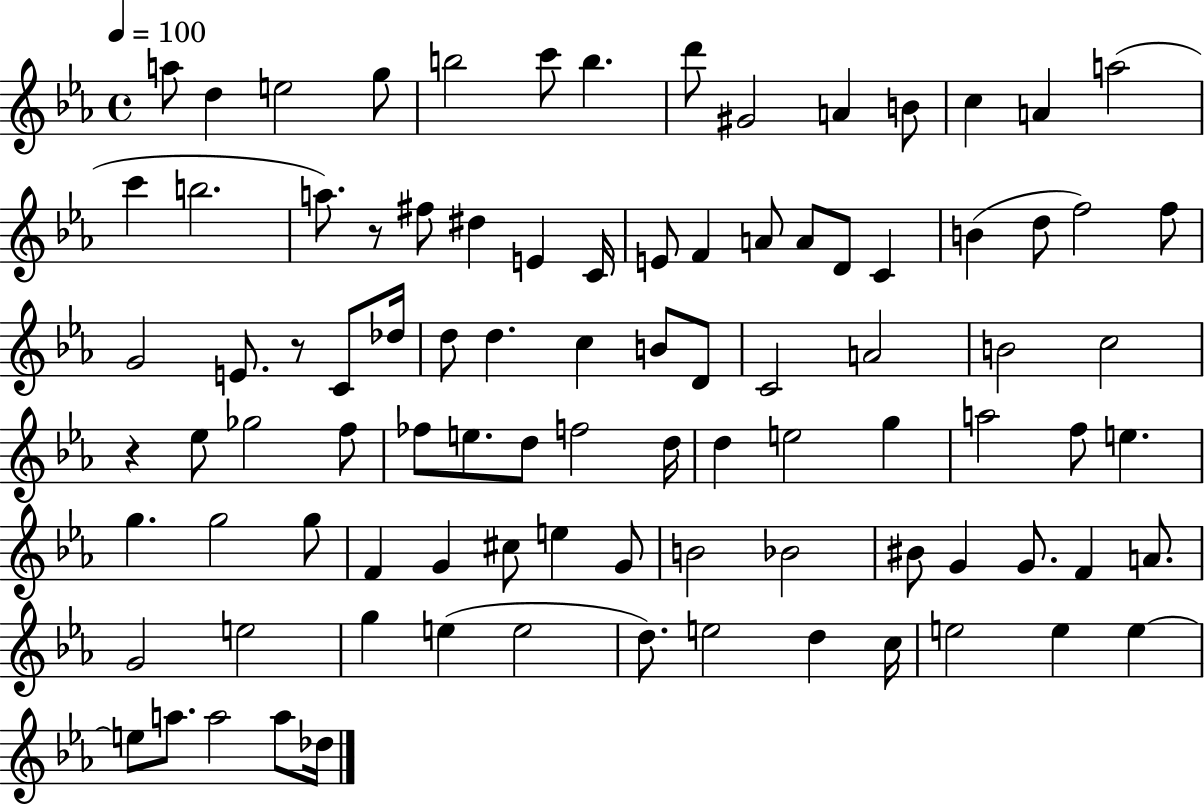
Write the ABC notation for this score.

X:1
T:
M:C
L:1/8
Q:1/4=100
K:Eb
=a d2 =e4 g | =b4 c' =b3 | d' ^G4 =A2 =B | c2 =A2 (=a4 |
c'2 =b6 | =a3/2) z ^f ^d2 =E2 C/2 | =E F2 =A =A D C2 | (=B2 d f4) f |
G4 =E3/2 z C _d/2 | d d3 c2 =B D | C4 =A4 | =B4 c4 |
z2 e _g4 f | _f =e3/2 d =f4 d/2 | d2 =e4 g2 | =a4 f =e3 |
g3 g4 g | F2 G2 ^c =e2 G | =B4 _B4 | ^B G2 G3/2 F2 =A3/2 |
G4 =e4 | g2 (=e2 =e4 | d3/2) =e4 d2 c/2 | =e4 =e2 =e2- |
=e =a3/2 =a4 =a _d/2 |]